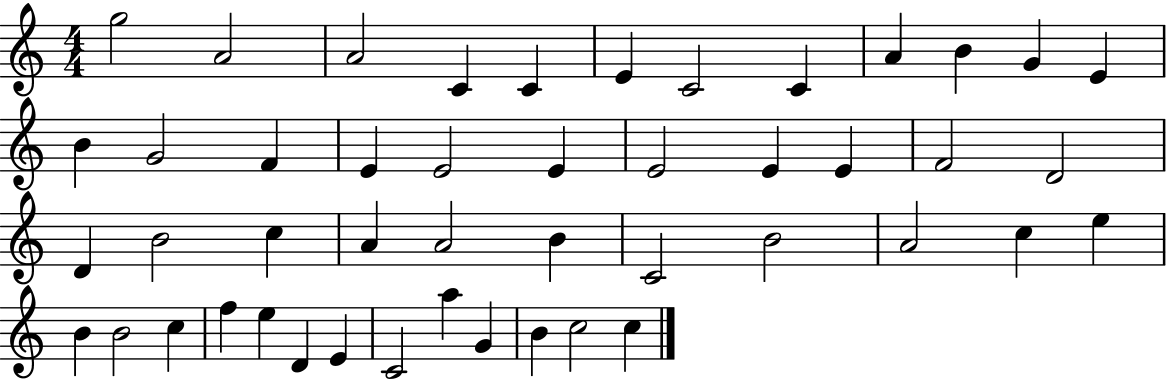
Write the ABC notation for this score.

X:1
T:
M:4/4
L:1/8
K:C
g4 A4 | A4 C2 C2 | E2 C4 C2 | A2 B2 G2 E2 |
B2 G4 F2 | E2 E4 E2 | E4 E2 E2 | F4 D4 |
D2 B4 c2 | A2 A4 B2 | C4 B4 | A4 c2 e2 |
B2 B4 c2 | f2 e2 D2 E2 | C4 a2 G2 | B2 c4 c2 |]